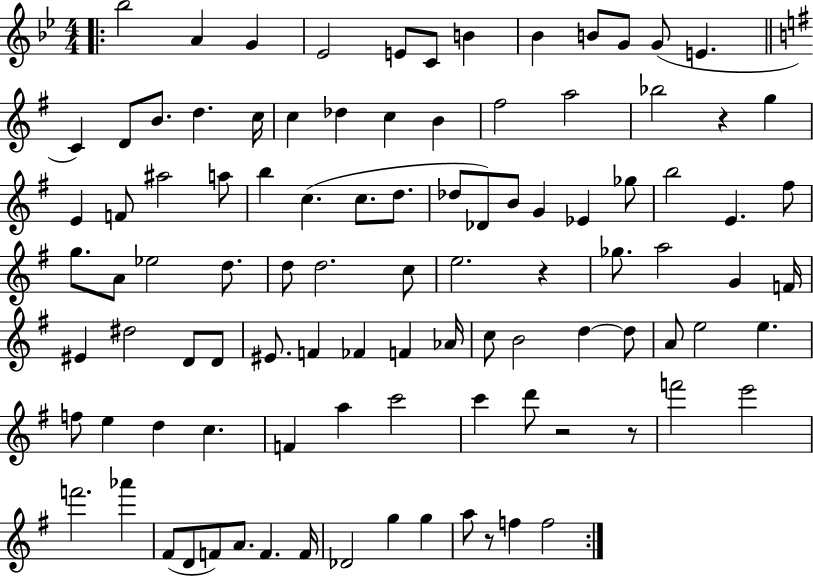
{
  \clef treble
  \numericTimeSignature
  \time 4/4
  \key bes \major
  \repeat volta 2 { \bar ".|:" bes''2 a'4 g'4 | ees'2 e'8 c'8 b'4 | bes'4 b'8 g'8 g'8( e'4. | \bar "||" \break \key g \major c'4) d'8 b'8. d''4. c''16 | c''4 des''4 c''4 b'4 | fis''2 a''2 | bes''2 r4 g''4 | \break e'4 f'8 ais''2 a''8 | b''4 c''4.( c''8. d''8. | des''8 des'8) b'8 g'4 ees'4 ges''8 | b''2 e'4. fis''8 | \break g''8. a'8 ees''2 d''8. | d''8 d''2. c''8 | e''2. r4 | ges''8. a''2 g'4 f'16 | \break eis'4 dis''2 d'8 d'8 | eis'8. f'4 fes'4 f'4 aes'16 | c''8 b'2 d''4~ d''8 | a'8 e''2 e''4. | \break f''8 e''4 d''4 c''4. | f'4 a''4 c'''2 | c'''4 d'''8 r2 r8 | f'''2 e'''2 | \break f'''2. aes'''4 | fis'8( d'8 f'8) a'8. f'4. f'16 | des'2 g''4 g''4 | a''8 r8 f''4 f''2 | \break }
}